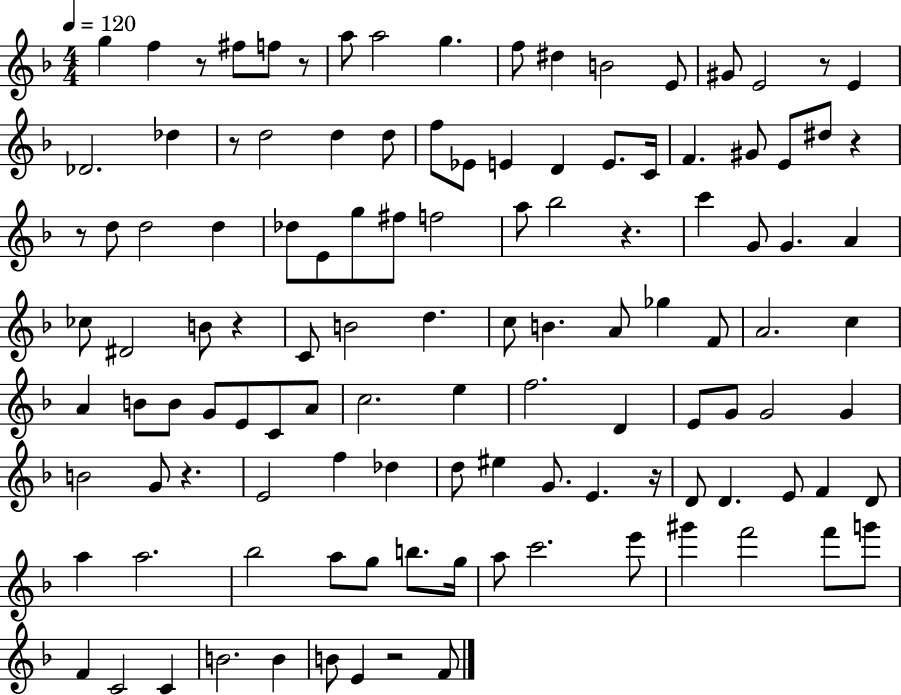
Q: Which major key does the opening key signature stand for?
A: F major